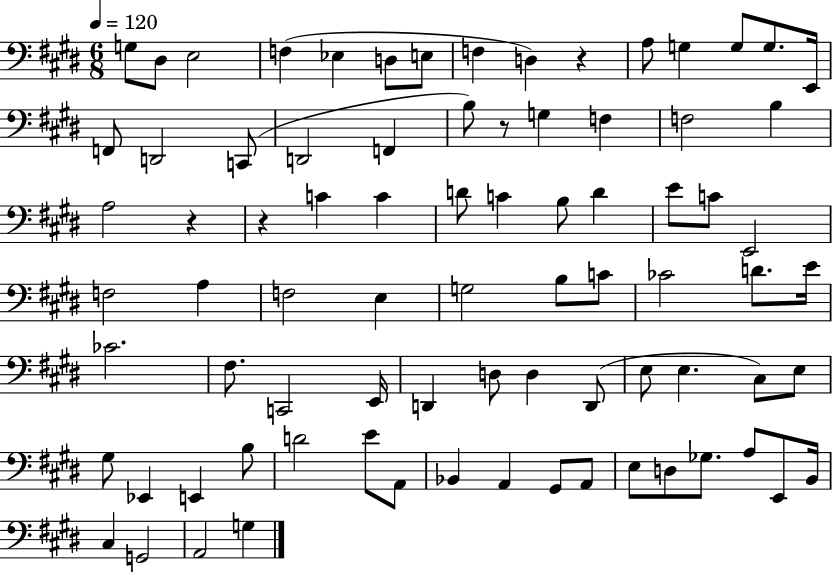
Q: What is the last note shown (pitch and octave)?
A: G3